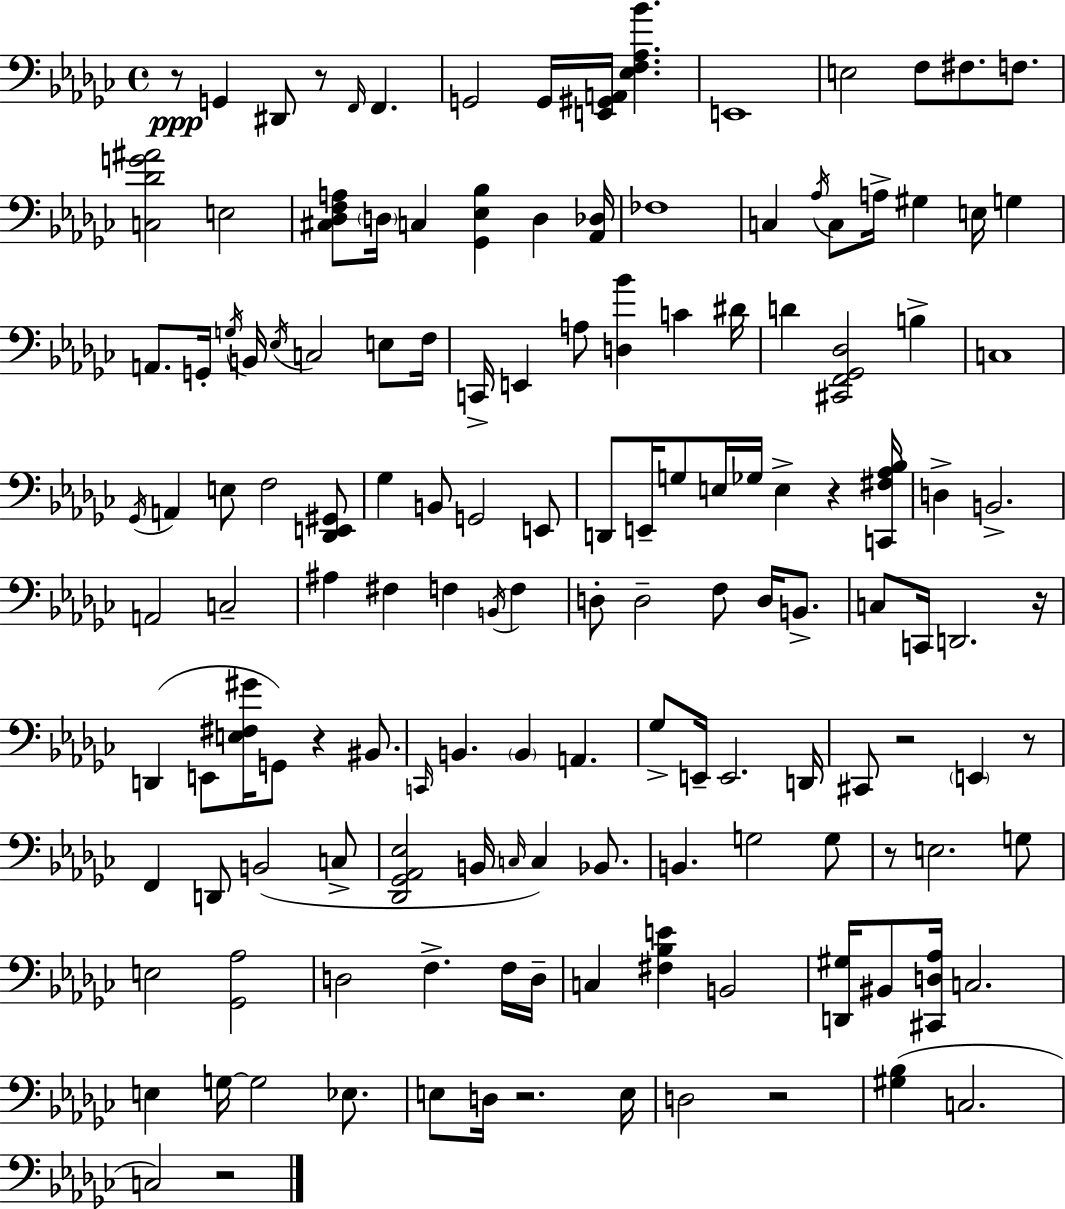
R/e G2/q D#2/e R/e {F2/s} F2/q. G2/h G2/s [E2,G#2,A2]/s [Eb3,F3,Ab3,Bb4]/q. E2/w E3/h F3/e F#3/e. F3/e. [C3,Db4,G4,A#4]/h E3/h [C#3,Db3,F3,A3]/e D3/s C3/q [Gb2,Eb3,Bb3]/q D3/q [Ab2,Db3]/s Fb3/w C3/q {Ab3/s} C3/e A3/s G#3/q E3/s G3/q A2/e. G2/s {G3/s} B2/s {Eb3/s} C3/h E3/e F3/s C2/s E2/q A3/e [D3,Bb4]/q C4/q D#4/s D4/q [C#2,F2,Gb2,Db3]/h B3/q C3/w {Gb2/s} A2/q E3/e F3/h [Db2,E2,G#2]/e Gb3/q B2/e G2/h E2/e D2/e E2/s G3/e E3/s Gb3/s E3/q R/q [C2,F#3,Ab3,Bb3]/s D3/q B2/h. A2/h C3/h A#3/q F#3/q F3/q {B2/s} F3/q D3/e D3/h F3/e D3/s B2/e. C3/e C2/s D2/h. R/s D2/q E2/e [E3,F#3,G#4]/s G2/e R/q B#2/e. {C2/s} B2/q. B2/q A2/q. Gb3/e E2/s E2/h. D2/s C#2/e R/h E2/q R/e F2/q D2/e B2/h C3/e [Db2,Gb2,Ab2,Eb3]/h B2/s {C3/s} C3/q Bb2/e. B2/q. G3/h G3/e R/e E3/h. G3/e E3/h [Gb2,Ab3]/h D3/h F3/q. F3/s D3/s C3/q [F#3,Bb3,E4]/q B2/h [D2,G#3]/s B#2/e [C#2,D3,Ab3]/s C3/h. E3/q G3/s G3/h Eb3/e. E3/e D3/s R/h. E3/s D3/h R/h [G#3,Bb3]/q C3/h. C3/h R/h